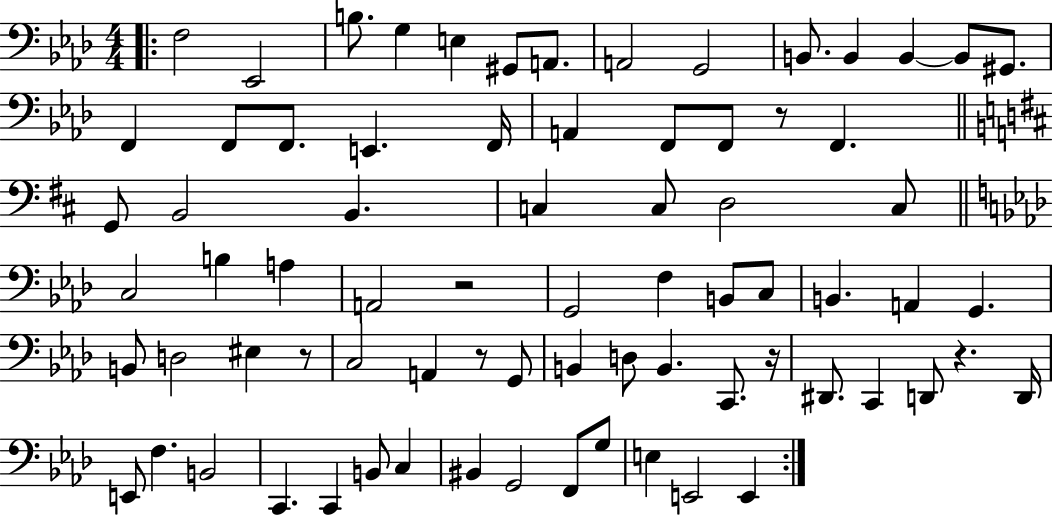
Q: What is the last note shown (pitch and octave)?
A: E2